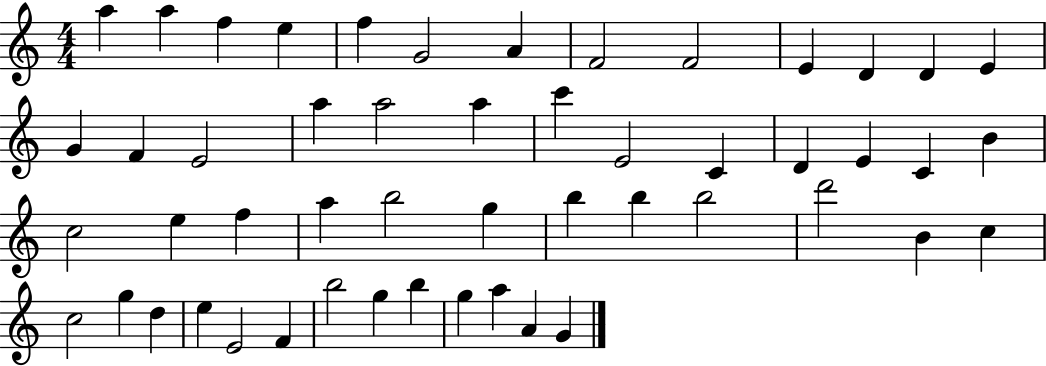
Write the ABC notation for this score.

X:1
T:
M:4/4
L:1/8
K:C
a2 a2 f2 e2 | f2 G4 A2 | F4 F4 | E2 D2 D2 E2 |
G2 F2 E4 | a2 a4 a2 | c'2 E4 C2 | D2 E2 C2 B2 |
c4 e2 f2 | a2 b4 g2 | b2 b2 b4 | d'4 B2 c2 |
c4 g2 d2 | e2 E4 F2 | b4 g2 b2 | g2 a2 A2 G2 |]